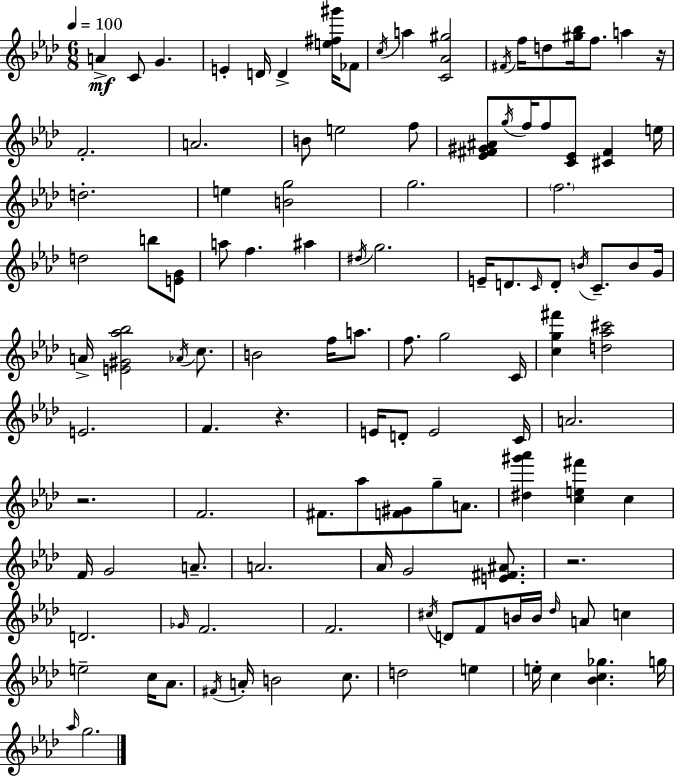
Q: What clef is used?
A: treble